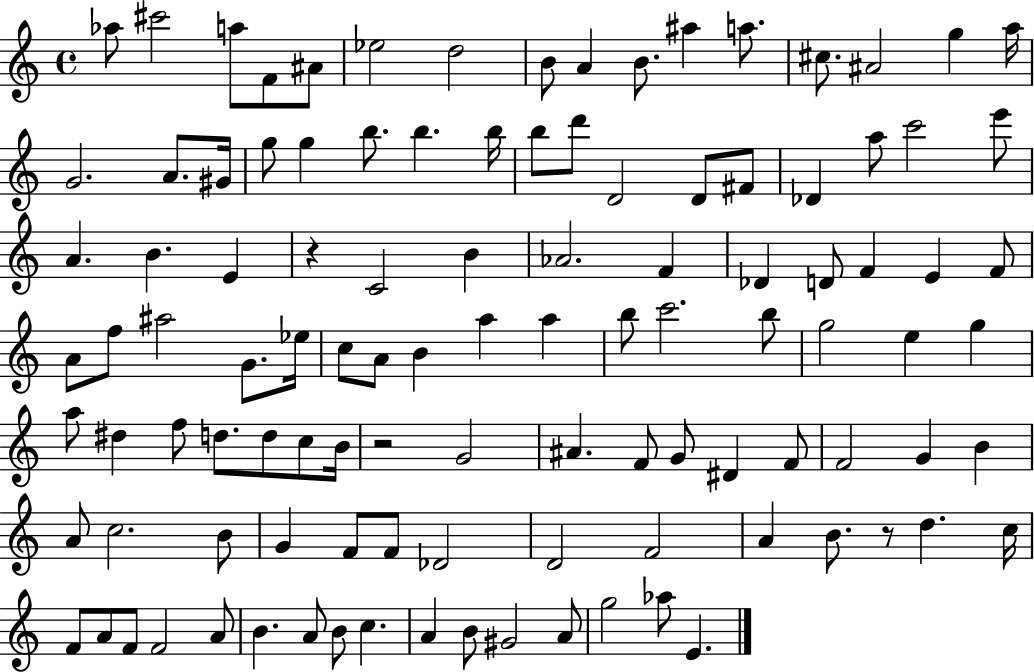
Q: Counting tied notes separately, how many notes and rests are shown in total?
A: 109